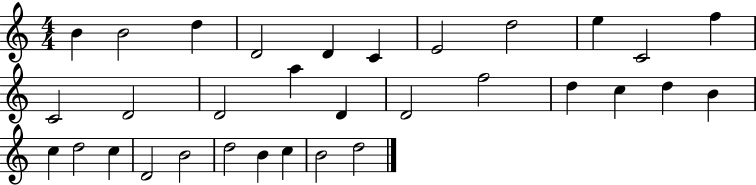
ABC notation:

X:1
T:
M:4/4
L:1/8
K:C
B2 B4 d2 | D4 D2 C2 | E4 d4 | e2 C4 f2 |
C4 D4 | D4 a2 D2 | D4 f4 | d2 c2 d2 B2 |
c2 d4 c2 | D4 B4 | d4 B2 c2 | B4 d4 |]